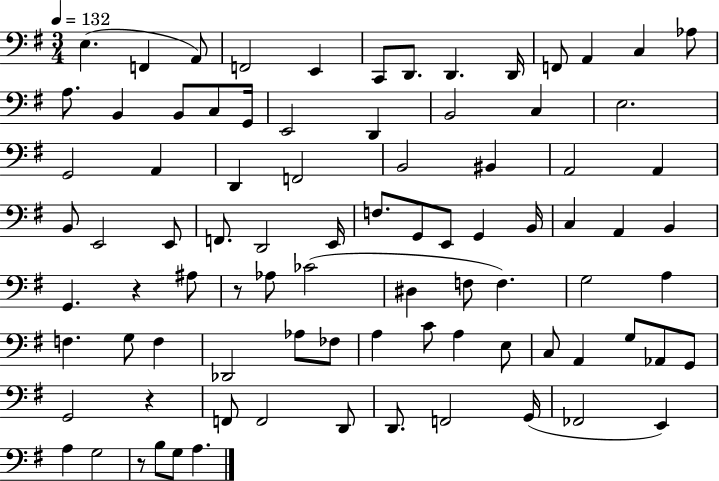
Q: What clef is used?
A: bass